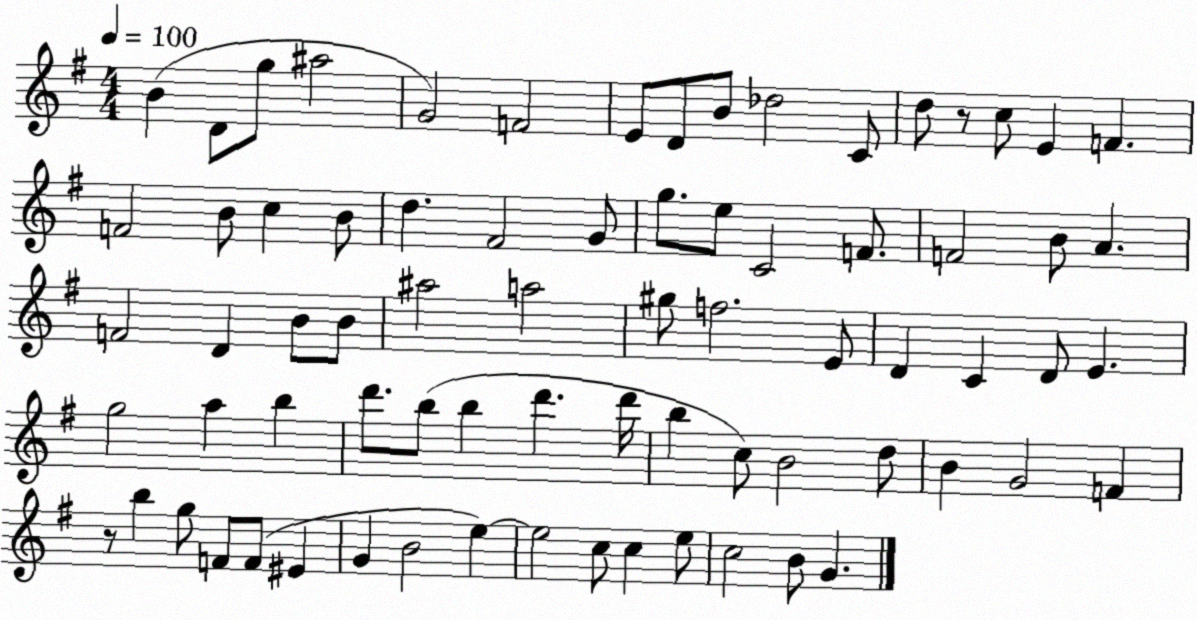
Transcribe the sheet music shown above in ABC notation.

X:1
T:
M:4/4
L:1/8
Q:1/4=100
K:G
(B2 D g ^a4 | G4) =F4 | E D B _d4 C | d z c E2 =F3 |
=F4 B c2 B | d3 F4 G | g3/2 e C4 =F3/2 | =F4 B A3 |
=F4 D2 B B | ^a4 =a4 | ^g =f6 E | D2 C2 D E3 |
g4 a2 b2 | d'3/2 (b b2 d'3 d'/2 | b2 c) B4 d | B2 G4 =F2 |
z b2 g =F (=F ^E2 | G2 B4 e2-) | e4 c c2 e | c4 B G3 |]